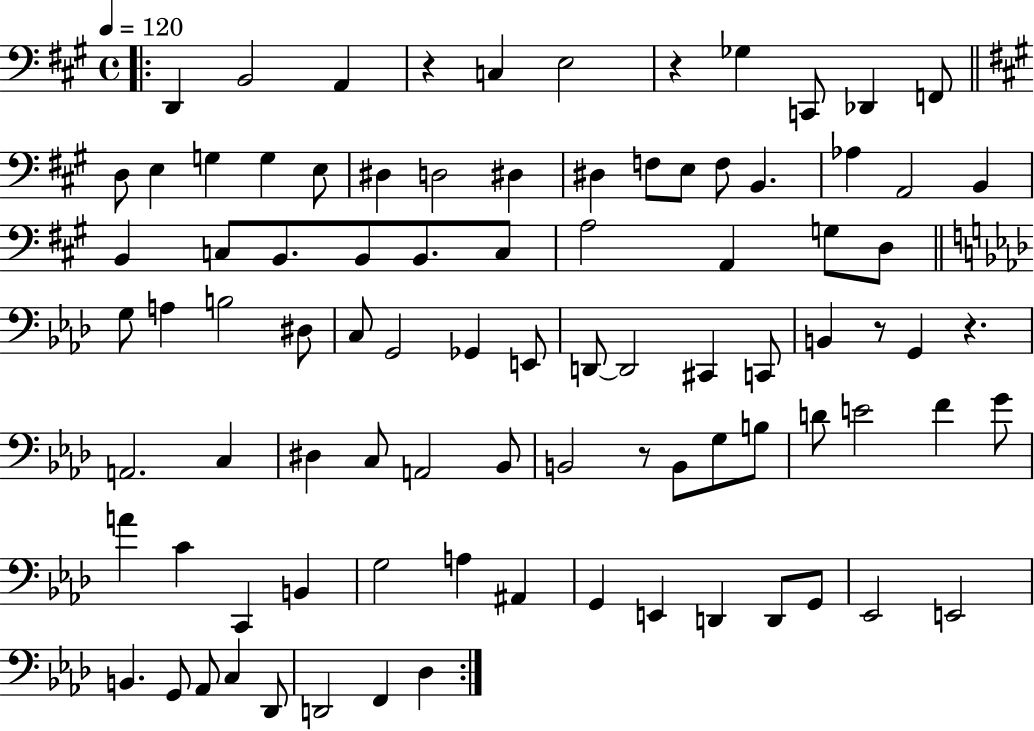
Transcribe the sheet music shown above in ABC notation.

X:1
T:
M:C
L:1/8
Q:1/4=120
K:A clef=bass
|: D,,2 B,,4 A,,2 | z2 =C,2 E,4 | z2 _G,2 =C,, _D,,2 =F,, ||
K:A clef=bass
D, E,2 =G,2 =G,2 E, | ^D,2 =D,4 ^D,2 | ^D,2 =F, E, =F, B,,3 | _A,2 =A,,4 B,,2 |
B,,2 =C, B,,3/2 B,, B,,3/2 =C, | A,4 A,,2 =G, D, ||
K:Ab clef=bass
G, =A,2 =B,4 ^D, | C, G,,4 _G,,2 =E,, | =D,,- =D,,4 ^C,,2 =C,, | =B,,2 z G,,2 z3 |
=A,,6 C,2 | ^D,2 C, =A,,4 B,, | =B,,4 z =B,, G, =B, | =D =E4 F2 G |
=A2 C2 C,,2 =B,,2 | G,4 =A,2 ^A,,2 | G,,2 =E,,2 =D,,2 =D,, G,, | E,,4 =E,,4 |
=B,,3 G,, A,, C,2 D,, | =D,,4 F,,2 _D,2 :|